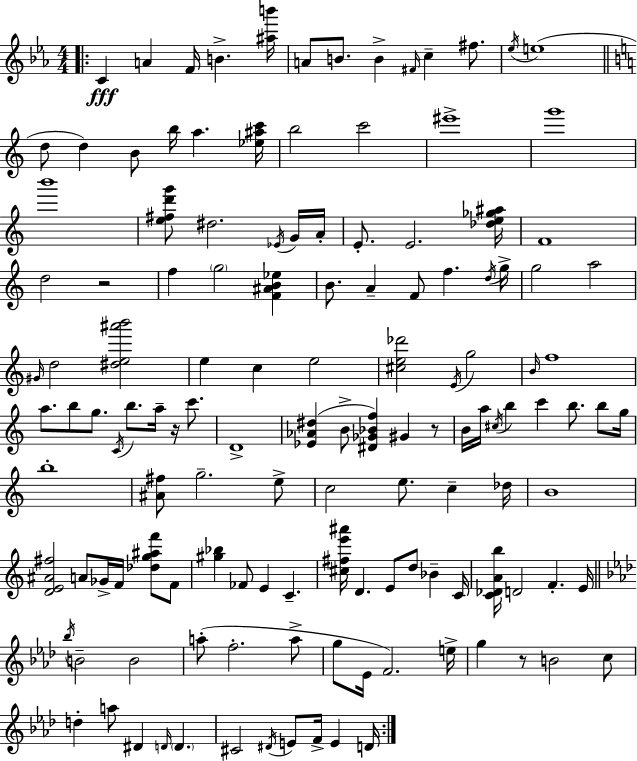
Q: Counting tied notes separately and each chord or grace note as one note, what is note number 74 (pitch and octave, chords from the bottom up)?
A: B5